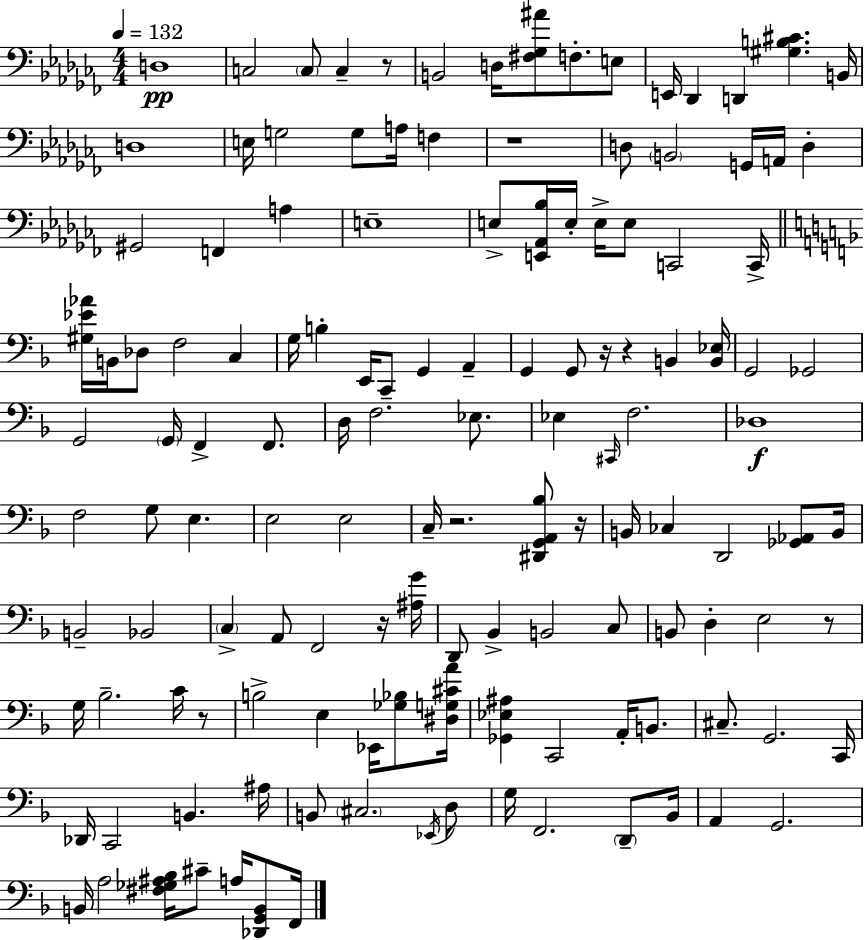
D3/w C3/h C3/e C3/q R/e B2/h D3/s [F#3,Gb3,A#4]/e F3/e. E3/e E2/s Db2/q D2/q [G#3,B3,C#4]/q. B2/s D3/w E3/s G3/h G3/e A3/s F3/q R/w D3/e B2/h G2/s A2/s D3/q G#2/h F2/q A3/q E3/w E3/e [E2,Ab2,Bb3]/s E3/s E3/s E3/e C2/h C2/s [G#3,Eb4,Ab4]/s B2/s Db3/e F3/h C3/q G3/s B3/q E2/s C2/e G2/q A2/q G2/q G2/e R/s R/q B2/q [B2,Eb3]/s G2/h Gb2/h G2/h G2/s F2/q F2/e. D3/s F3/h. Eb3/e. Eb3/q {C#2/s} F3/h. Db3/w F3/h G3/e E3/q. E3/h E3/h C3/s R/h. [D#2,G2,A2,Bb3]/e R/s B2/s Cb3/q D2/h [Gb2,Ab2]/e B2/s B2/h Bb2/h C3/q A2/e F2/h R/s [A#3,G4]/s D2/e Bb2/q B2/h C3/e B2/e D3/q E3/h R/e G3/s Bb3/h. C4/s R/e B3/h E3/q Eb2/s [Gb3,Bb3]/e [D#3,G3,C#4,A4]/s [Gb2,Eb3,A#3]/q C2/h A2/s B2/e. C#3/e. G2/h. C2/s Db2/s C2/h B2/q. A#3/s B2/e C#3/h. {Eb2/s} D3/e G3/s F2/h. D2/e Bb2/s A2/q G2/h. B2/s A3/h [F#3,Gb3,A#3,Bb3]/s C#4/e A3/s [Db2,G2,B2]/e F2/s